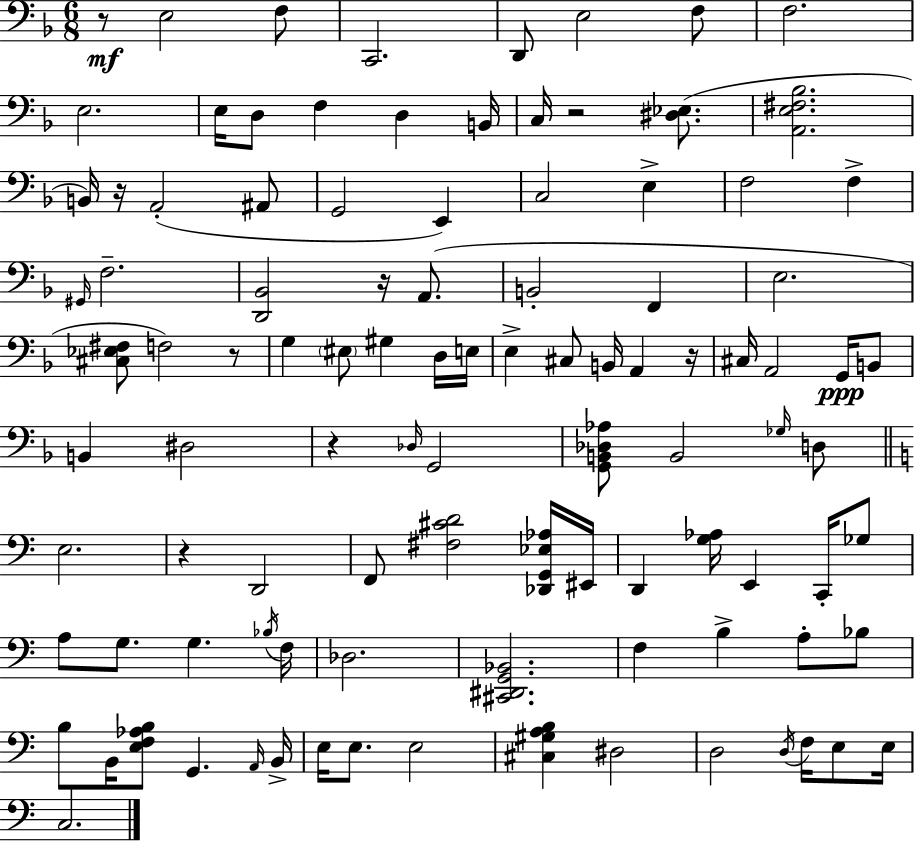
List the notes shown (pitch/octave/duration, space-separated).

R/e E3/h F3/e C2/h. D2/e E3/h F3/e F3/h. E3/h. E3/s D3/e F3/q D3/q B2/s C3/s R/h [D#3,Eb3]/e. [A2,E3,F#3,Bb3]/h. B2/s R/s A2/h A#2/e G2/h E2/q C3/h E3/q F3/h F3/q {G#2/s} F3/h. [D2,Bb2]/h R/s A2/e. B2/h F2/q E3/h. [C#3,Eb3,F#3]/e F3/h R/e G3/q E#3/e G#3/q D3/s E3/s E3/q C#3/e B2/s A2/q R/s C#3/s A2/h G2/s B2/e B2/q D#3/h R/q {Db3/s} G2/h [G2,B2,Db3,Ab3]/e B2/h {Gb3/s} D3/e E3/h. R/q D2/h F2/e [F#3,C#4,D4]/h [Db2,G2,Eb3,Ab3]/s E#2/s D2/q [G3,Ab3]/s E2/q C2/s Gb3/e A3/e G3/e. G3/q. {Bb3/s} F3/s Db3/h. [C#2,D#2,G2,Bb2]/h. F3/q B3/q A3/e Bb3/e B3/e B2/s [E3,F3,Ab3,B3]/e G2/q. {A2/s} B2/s E3/s E3/e. E3/h [C#3,G#3,A3,B3]/q D#3/h D3/h {D3/s} F3/s E3/e E3/s C3/h.